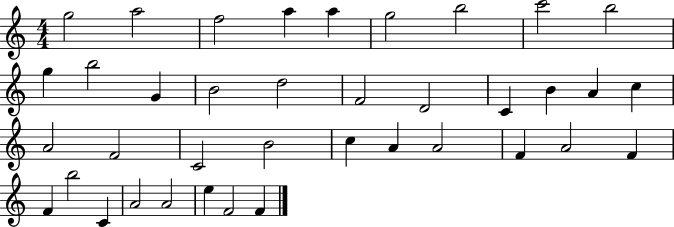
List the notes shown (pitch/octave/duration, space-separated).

G5/h A5/h F5/h A5/q A5/q G5/h B5/h C6/h B5/h G5/q B5/h G4/q B4/h D5/h F4/h D4/h C4/q B4/q A4/q C5/q A4/h F4/h C4/h B4/h C5/q A4/q A4/h F4/q A4/h F4/q F4/q B5/h C4/q A4/h A4/h E5/q F4/h F4/q